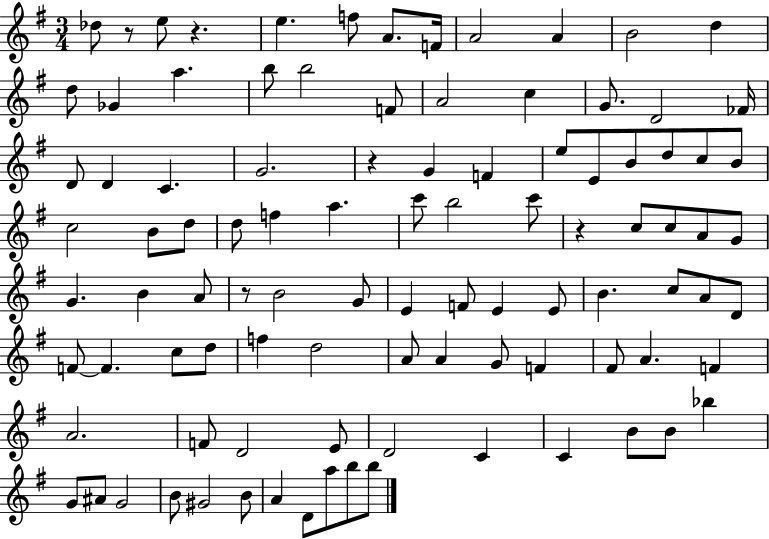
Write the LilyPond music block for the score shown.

{
  \clef treble
  \numericTimeSignature
  \time 3/4
  \key g \major
  des''8 r8 e''8 r4. | e''4. f''8 a'8. f'16 | a'2 a'4 | b'2 d''4 | \break d''8 ges'4 a''4. | b''8 b''2 f'8 | a'2 c''4 | g'8. d'2 fes'16 | \break d'8 d'4 c'4. | g'2. | r4 g'4 f'4 | e''8 e'8 b'8 d''8 c''8 b'8 | \break c''2 b'8 d''8 | d''8 f''4 a''4. | c'''8 b''2 c'''8 | r4 c''8 c''8 a'8 g'8 | \break g'4. b'4 a'8 | r8 b'2 g'8 | e'4 f'8 e'4 e'8 | b'4. c''8 a'8 d'8 | \break f'8~ f'4. c''8 d''8 | f''4 d''2 | a'8 a'4 g'8 f'4 | fis'8 a'4. f'4 | \break a'2. | f'8 d'2 e'8 | d'2 c'4 | c'4 b'8 b'8 bes''4 | \break g'8 ais'8 g'2 | b'8 gis'2 b'8 | a'4 d'8 a''8 b''8 b''8 | \bar "|."
}